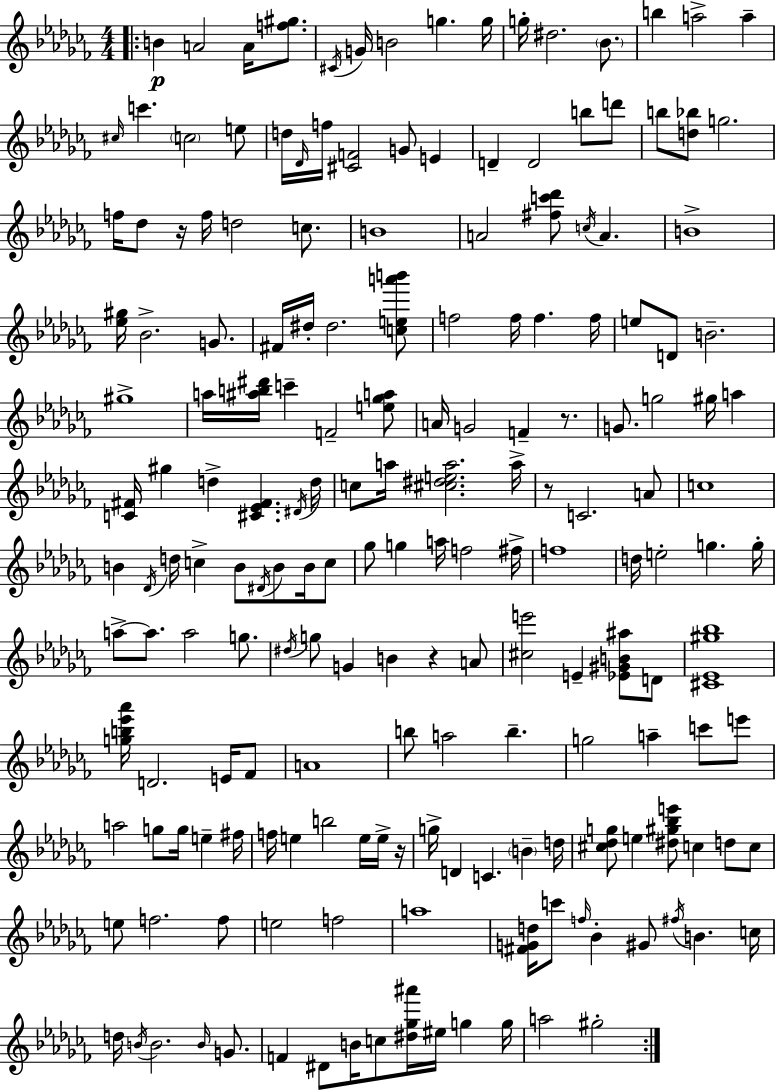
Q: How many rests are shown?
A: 5